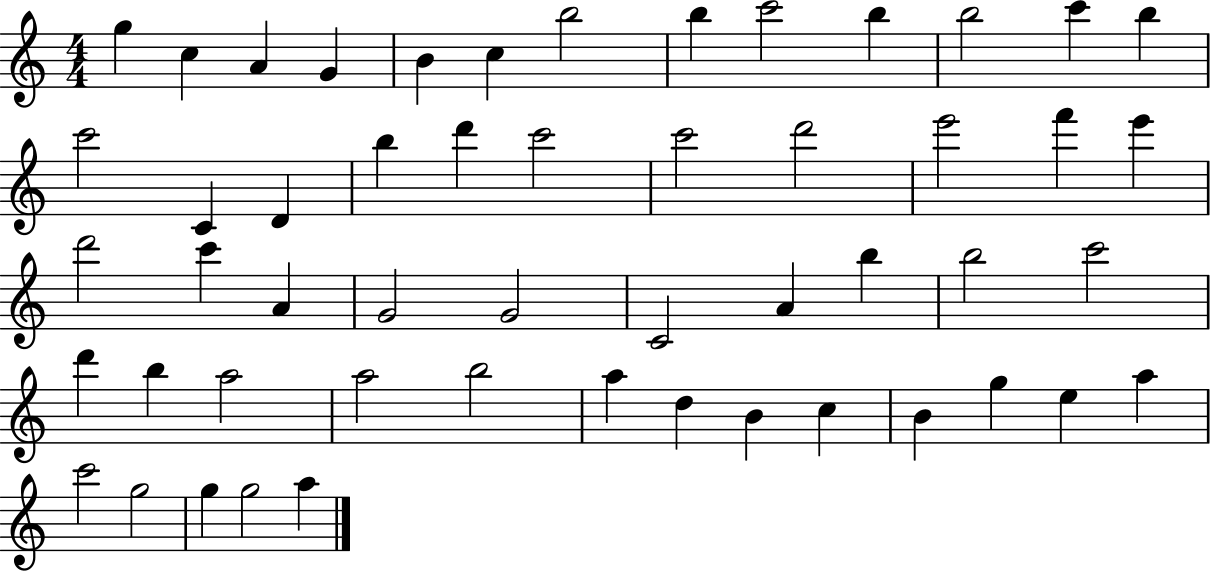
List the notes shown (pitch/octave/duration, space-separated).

G5/q C5/q A4/q G4/q B4/q C5/q B5/h B5/q C6/h B5/q B5/h C6/q B5/q C6/h C4/q D4/q B5/q D6/q C6/h C6/h D6/h E6/h F6/q E6/q D6/h C6/q A4/q G4/h G4/h C4/h A4/q B5/q B5/h C6/h D6/q B5/q A5/h A5/h B5/h A5/q D5/q B4/q C5/q B4/q G5/q E5/q A5/q C6/h G5/h G5/q G5/h A5/q